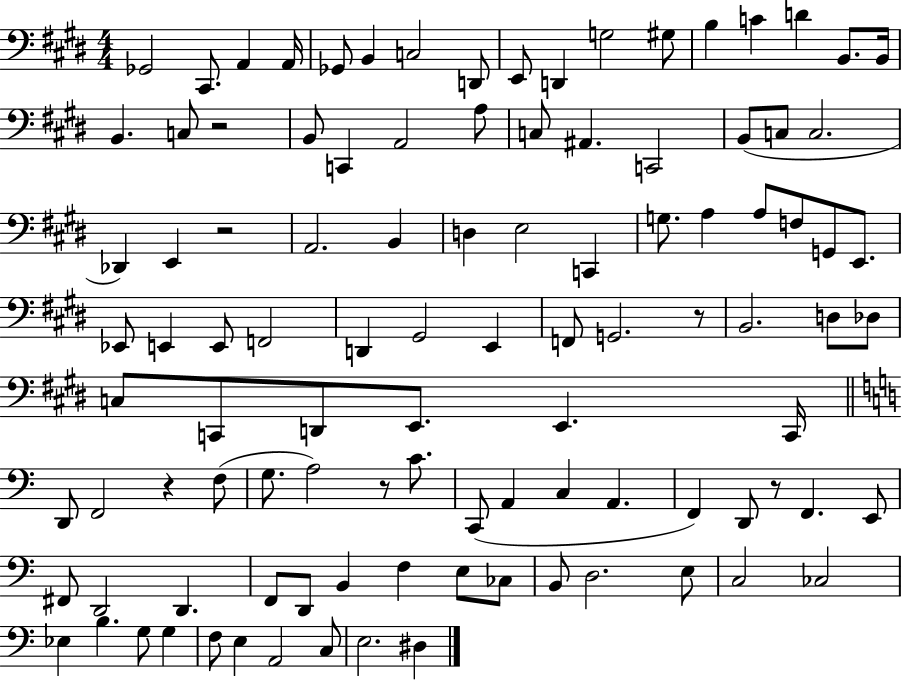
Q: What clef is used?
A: bass